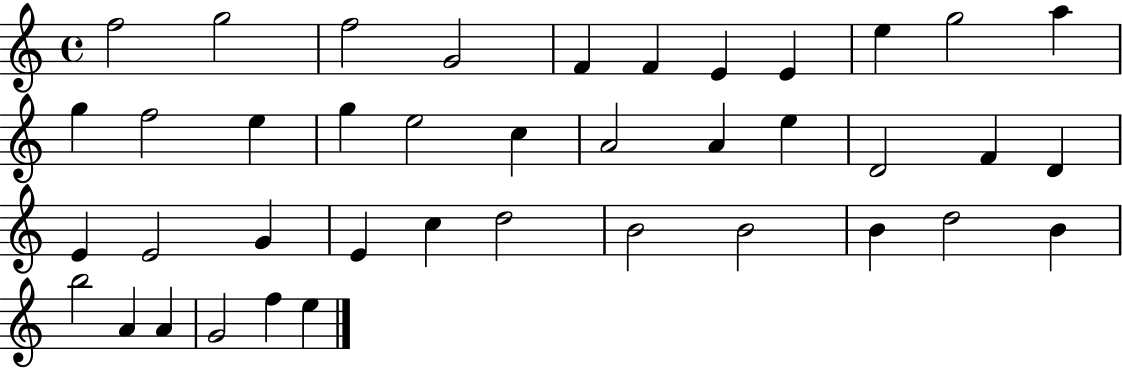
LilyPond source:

{
  \clef treble
  \time 4/4
  \defaultTimeSignature
  \key c \major
  f''2 g''2 | f''2 g'2 | f'4 f'4 e'4 e'4 | e''4 g''2 a''4 | \break g''4 f''2 e''4 | g''4 e''2 c''4 | a'2 a'4 e''4 | d'2 f'4 d'4 | \break e'4 e'2 g'4 | e'4 c''4 d''2 | b'2 b'2 | b'4 d''2 b'4 | \break b''2 a'4 a'4 | g'2 f''4 e''4 | \bar "|."
}